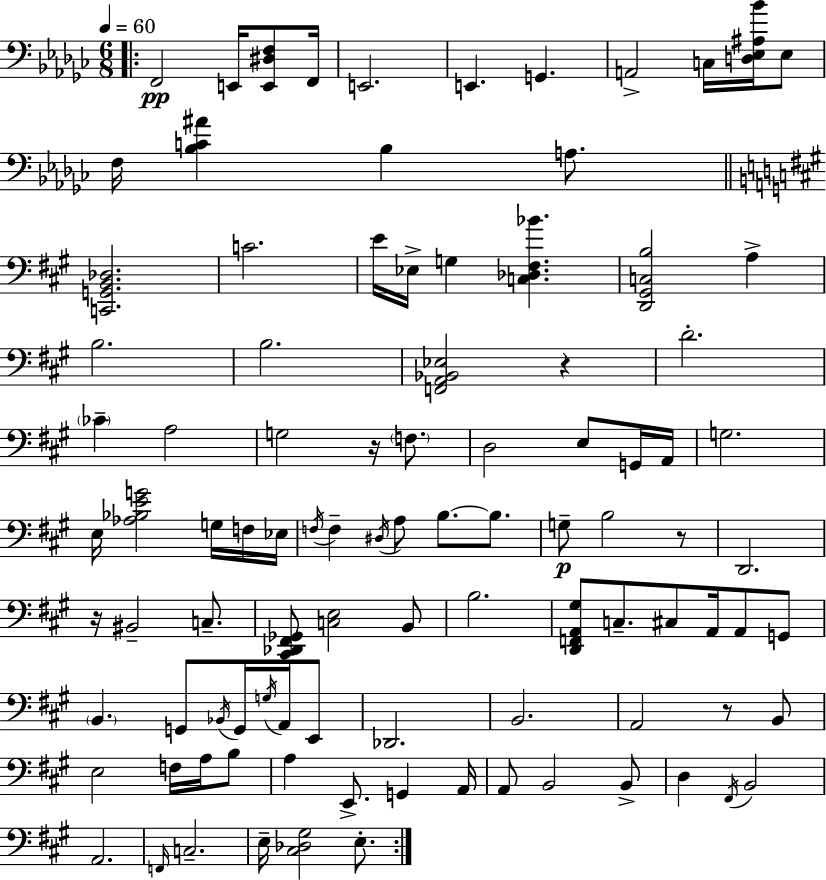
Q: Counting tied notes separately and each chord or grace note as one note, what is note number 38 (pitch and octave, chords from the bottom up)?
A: [Ab3,Bb3,E4,G4]